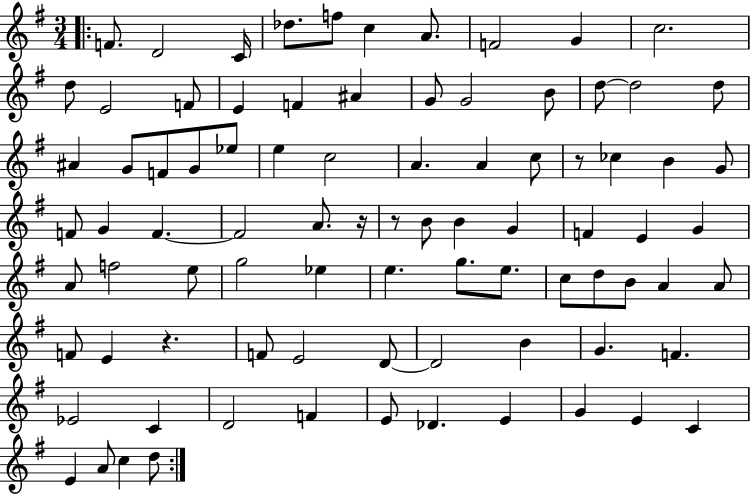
{
  \clef treble
  \numericTimeSignature
  \time 3/4
  \key g \major
  \repeat volta 2 { \bar ".|:" f'8. d'2 c'16 | des''8. f''8 c''4 a'8. | f'2 g'4 | c''2. | \break d''8 e'2 f'8 | e'4 f'4 ais'4 | g'8 g'2 b'8 | d''8~ d''2 d''8 | \break ais'4 g'8 f'8 g'8 ees''8 | e''4 c''2 | a'4. a'4 c''8 | r8 ces''4 b'4 g'8 | \break f'8 g'4 f'4.~ | f'2 a'8. r16 | r8 b'8 b'4 g'4 | f'4 e'4 g'4 | \break a'8 f''2 e''8 | g''2 ees''4 | e''4. g''8. e''8. | c''8 d''8 b'8 a'4 a'8 | \break f'8 e'4 r4. | f'8 e'2 d'8~ | d'2 b'4 | g'4. f'4. | \break ees'2 c'4 | d'2 f'4 | e'8 des'4. e'4 | g'4 e'4 c'4 | \break e'4 a'8 c''4 d''8 | }
}